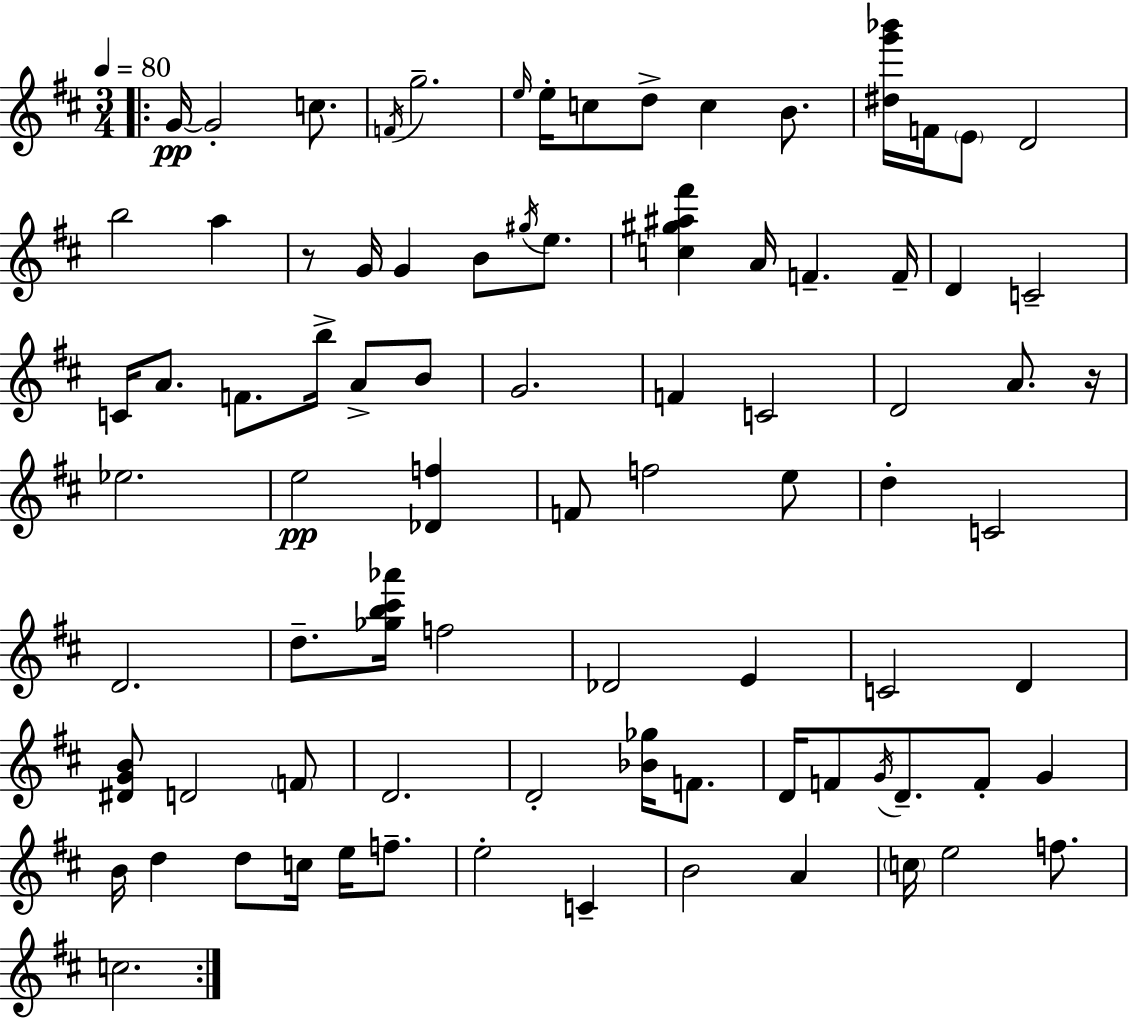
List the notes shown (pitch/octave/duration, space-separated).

G4/s G4/h C5/e. {F4/s} G5/h. {E5/s} E5/s C5/e D5/e C5/q B4/e. [D#5,G6,Bb6]/s F4/s E4/e D4/h B5/h A5/q R/e G4/s G4/q B4/e {G#5/s} E5/e. [C5,G#5,A#5,F#6]/q A4/s F4/q. F4/s D4/q C4/h C4/s A4/e. F4/e. B5/s A4/e B4/e G4/h. F4/q C4/h D4/h A4/e. R/s Eb5/h. E5/h [Db4,F5]/q F4/e F5/h E5/e D5/q C4/h D4/h. D5/e. [Gb5,B5,C#6,Ab6]/s F5/h Db4/h E4/q C4/h D4/q [D#4,G4,B4]/e D4/h F4/e D4/h. D4/h [Bb4,Gb5]/s F4/e. D4/s F4/e {G4/s} D4/e. F4/e G4/q B4/s D5/q D5/e C5/s E5/s F5/e. E5/h C4/q B4/h A4/q C5/s E5/h F5/e. C5/h.